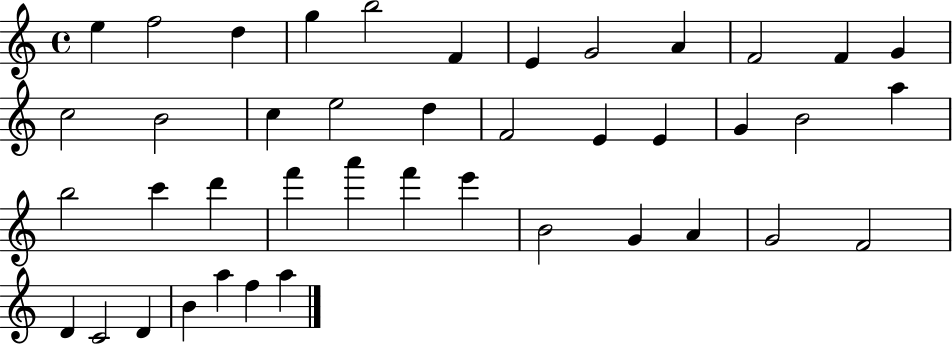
E5/q F5/h D5/q G5/q B5/h F4/q E4/q G4/h A4/q F4/h F4/q G4/q C5/h B4/h C5/q E5/h D5/q F4/h E4/q E4/q G4/q B4/h A5/q B5/h C6/q D6/q F6/q A6/q F6/q E6/q B4/h G4/q A4/q G4/h F4/h D4/q C4/h D4/q B4/q A5/q F5/q A5/q